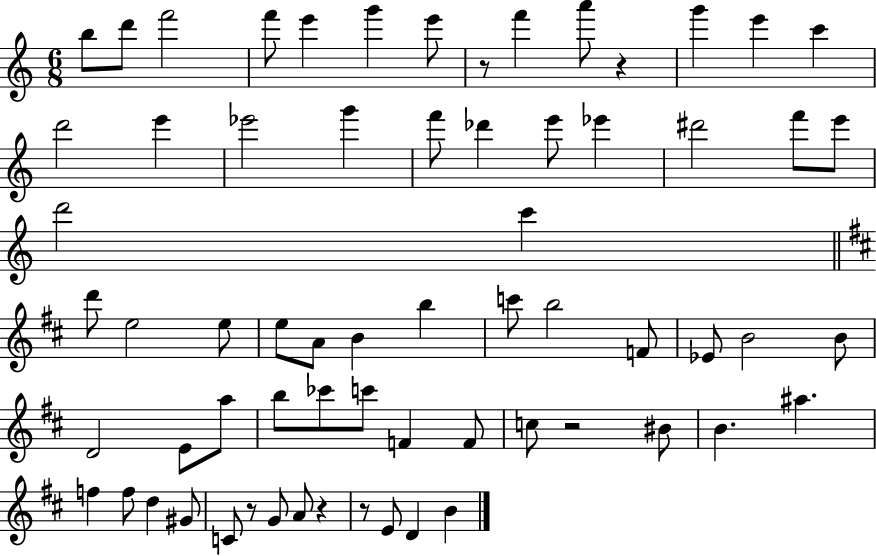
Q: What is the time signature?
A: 6/8